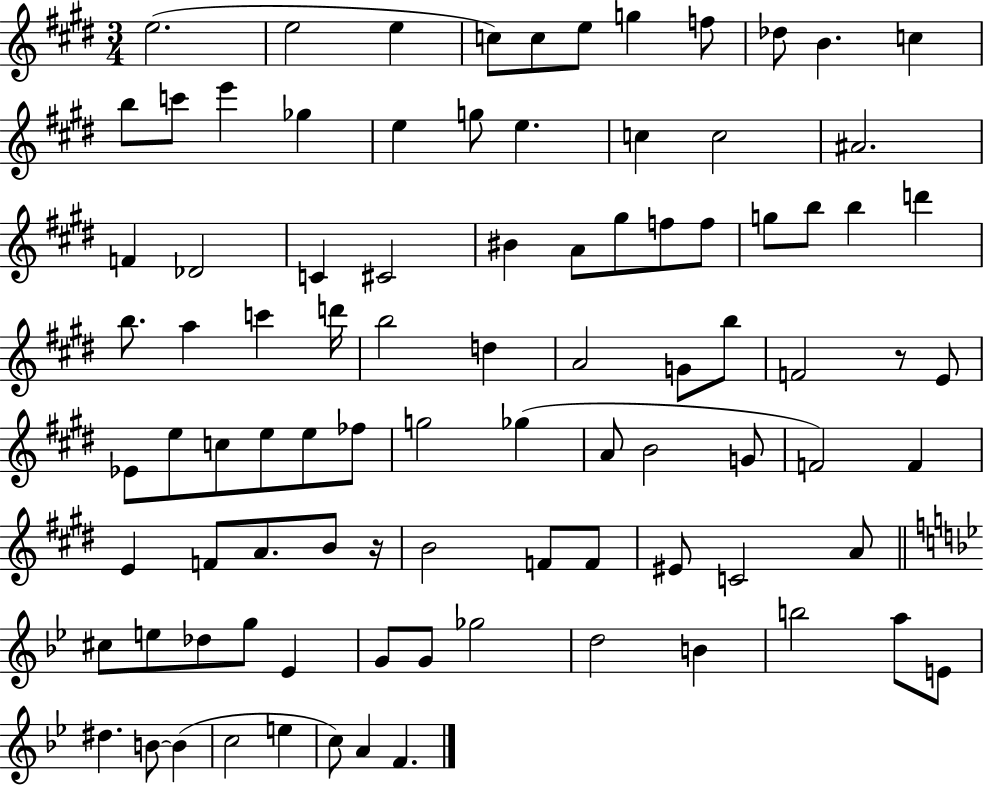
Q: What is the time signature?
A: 3/4